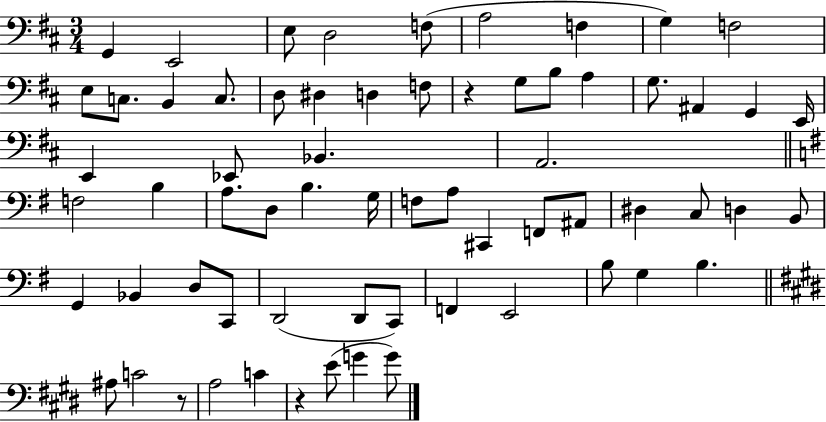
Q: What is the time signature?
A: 3/4